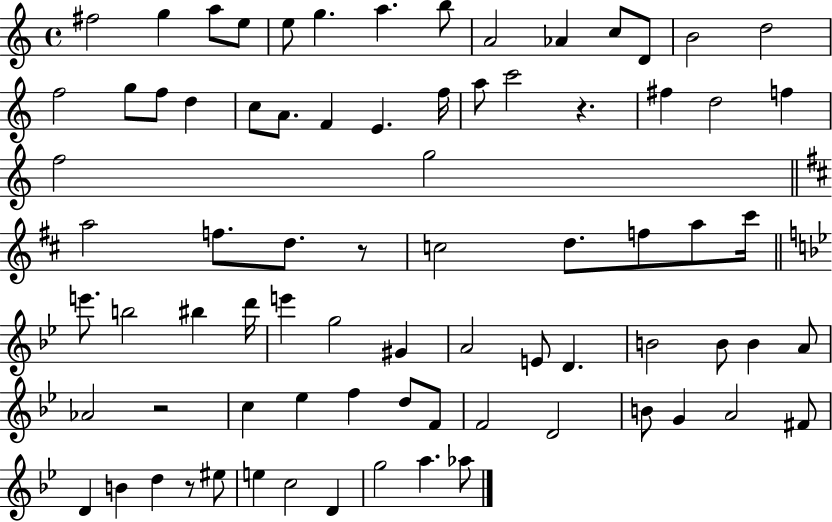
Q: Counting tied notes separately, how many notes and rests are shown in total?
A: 78